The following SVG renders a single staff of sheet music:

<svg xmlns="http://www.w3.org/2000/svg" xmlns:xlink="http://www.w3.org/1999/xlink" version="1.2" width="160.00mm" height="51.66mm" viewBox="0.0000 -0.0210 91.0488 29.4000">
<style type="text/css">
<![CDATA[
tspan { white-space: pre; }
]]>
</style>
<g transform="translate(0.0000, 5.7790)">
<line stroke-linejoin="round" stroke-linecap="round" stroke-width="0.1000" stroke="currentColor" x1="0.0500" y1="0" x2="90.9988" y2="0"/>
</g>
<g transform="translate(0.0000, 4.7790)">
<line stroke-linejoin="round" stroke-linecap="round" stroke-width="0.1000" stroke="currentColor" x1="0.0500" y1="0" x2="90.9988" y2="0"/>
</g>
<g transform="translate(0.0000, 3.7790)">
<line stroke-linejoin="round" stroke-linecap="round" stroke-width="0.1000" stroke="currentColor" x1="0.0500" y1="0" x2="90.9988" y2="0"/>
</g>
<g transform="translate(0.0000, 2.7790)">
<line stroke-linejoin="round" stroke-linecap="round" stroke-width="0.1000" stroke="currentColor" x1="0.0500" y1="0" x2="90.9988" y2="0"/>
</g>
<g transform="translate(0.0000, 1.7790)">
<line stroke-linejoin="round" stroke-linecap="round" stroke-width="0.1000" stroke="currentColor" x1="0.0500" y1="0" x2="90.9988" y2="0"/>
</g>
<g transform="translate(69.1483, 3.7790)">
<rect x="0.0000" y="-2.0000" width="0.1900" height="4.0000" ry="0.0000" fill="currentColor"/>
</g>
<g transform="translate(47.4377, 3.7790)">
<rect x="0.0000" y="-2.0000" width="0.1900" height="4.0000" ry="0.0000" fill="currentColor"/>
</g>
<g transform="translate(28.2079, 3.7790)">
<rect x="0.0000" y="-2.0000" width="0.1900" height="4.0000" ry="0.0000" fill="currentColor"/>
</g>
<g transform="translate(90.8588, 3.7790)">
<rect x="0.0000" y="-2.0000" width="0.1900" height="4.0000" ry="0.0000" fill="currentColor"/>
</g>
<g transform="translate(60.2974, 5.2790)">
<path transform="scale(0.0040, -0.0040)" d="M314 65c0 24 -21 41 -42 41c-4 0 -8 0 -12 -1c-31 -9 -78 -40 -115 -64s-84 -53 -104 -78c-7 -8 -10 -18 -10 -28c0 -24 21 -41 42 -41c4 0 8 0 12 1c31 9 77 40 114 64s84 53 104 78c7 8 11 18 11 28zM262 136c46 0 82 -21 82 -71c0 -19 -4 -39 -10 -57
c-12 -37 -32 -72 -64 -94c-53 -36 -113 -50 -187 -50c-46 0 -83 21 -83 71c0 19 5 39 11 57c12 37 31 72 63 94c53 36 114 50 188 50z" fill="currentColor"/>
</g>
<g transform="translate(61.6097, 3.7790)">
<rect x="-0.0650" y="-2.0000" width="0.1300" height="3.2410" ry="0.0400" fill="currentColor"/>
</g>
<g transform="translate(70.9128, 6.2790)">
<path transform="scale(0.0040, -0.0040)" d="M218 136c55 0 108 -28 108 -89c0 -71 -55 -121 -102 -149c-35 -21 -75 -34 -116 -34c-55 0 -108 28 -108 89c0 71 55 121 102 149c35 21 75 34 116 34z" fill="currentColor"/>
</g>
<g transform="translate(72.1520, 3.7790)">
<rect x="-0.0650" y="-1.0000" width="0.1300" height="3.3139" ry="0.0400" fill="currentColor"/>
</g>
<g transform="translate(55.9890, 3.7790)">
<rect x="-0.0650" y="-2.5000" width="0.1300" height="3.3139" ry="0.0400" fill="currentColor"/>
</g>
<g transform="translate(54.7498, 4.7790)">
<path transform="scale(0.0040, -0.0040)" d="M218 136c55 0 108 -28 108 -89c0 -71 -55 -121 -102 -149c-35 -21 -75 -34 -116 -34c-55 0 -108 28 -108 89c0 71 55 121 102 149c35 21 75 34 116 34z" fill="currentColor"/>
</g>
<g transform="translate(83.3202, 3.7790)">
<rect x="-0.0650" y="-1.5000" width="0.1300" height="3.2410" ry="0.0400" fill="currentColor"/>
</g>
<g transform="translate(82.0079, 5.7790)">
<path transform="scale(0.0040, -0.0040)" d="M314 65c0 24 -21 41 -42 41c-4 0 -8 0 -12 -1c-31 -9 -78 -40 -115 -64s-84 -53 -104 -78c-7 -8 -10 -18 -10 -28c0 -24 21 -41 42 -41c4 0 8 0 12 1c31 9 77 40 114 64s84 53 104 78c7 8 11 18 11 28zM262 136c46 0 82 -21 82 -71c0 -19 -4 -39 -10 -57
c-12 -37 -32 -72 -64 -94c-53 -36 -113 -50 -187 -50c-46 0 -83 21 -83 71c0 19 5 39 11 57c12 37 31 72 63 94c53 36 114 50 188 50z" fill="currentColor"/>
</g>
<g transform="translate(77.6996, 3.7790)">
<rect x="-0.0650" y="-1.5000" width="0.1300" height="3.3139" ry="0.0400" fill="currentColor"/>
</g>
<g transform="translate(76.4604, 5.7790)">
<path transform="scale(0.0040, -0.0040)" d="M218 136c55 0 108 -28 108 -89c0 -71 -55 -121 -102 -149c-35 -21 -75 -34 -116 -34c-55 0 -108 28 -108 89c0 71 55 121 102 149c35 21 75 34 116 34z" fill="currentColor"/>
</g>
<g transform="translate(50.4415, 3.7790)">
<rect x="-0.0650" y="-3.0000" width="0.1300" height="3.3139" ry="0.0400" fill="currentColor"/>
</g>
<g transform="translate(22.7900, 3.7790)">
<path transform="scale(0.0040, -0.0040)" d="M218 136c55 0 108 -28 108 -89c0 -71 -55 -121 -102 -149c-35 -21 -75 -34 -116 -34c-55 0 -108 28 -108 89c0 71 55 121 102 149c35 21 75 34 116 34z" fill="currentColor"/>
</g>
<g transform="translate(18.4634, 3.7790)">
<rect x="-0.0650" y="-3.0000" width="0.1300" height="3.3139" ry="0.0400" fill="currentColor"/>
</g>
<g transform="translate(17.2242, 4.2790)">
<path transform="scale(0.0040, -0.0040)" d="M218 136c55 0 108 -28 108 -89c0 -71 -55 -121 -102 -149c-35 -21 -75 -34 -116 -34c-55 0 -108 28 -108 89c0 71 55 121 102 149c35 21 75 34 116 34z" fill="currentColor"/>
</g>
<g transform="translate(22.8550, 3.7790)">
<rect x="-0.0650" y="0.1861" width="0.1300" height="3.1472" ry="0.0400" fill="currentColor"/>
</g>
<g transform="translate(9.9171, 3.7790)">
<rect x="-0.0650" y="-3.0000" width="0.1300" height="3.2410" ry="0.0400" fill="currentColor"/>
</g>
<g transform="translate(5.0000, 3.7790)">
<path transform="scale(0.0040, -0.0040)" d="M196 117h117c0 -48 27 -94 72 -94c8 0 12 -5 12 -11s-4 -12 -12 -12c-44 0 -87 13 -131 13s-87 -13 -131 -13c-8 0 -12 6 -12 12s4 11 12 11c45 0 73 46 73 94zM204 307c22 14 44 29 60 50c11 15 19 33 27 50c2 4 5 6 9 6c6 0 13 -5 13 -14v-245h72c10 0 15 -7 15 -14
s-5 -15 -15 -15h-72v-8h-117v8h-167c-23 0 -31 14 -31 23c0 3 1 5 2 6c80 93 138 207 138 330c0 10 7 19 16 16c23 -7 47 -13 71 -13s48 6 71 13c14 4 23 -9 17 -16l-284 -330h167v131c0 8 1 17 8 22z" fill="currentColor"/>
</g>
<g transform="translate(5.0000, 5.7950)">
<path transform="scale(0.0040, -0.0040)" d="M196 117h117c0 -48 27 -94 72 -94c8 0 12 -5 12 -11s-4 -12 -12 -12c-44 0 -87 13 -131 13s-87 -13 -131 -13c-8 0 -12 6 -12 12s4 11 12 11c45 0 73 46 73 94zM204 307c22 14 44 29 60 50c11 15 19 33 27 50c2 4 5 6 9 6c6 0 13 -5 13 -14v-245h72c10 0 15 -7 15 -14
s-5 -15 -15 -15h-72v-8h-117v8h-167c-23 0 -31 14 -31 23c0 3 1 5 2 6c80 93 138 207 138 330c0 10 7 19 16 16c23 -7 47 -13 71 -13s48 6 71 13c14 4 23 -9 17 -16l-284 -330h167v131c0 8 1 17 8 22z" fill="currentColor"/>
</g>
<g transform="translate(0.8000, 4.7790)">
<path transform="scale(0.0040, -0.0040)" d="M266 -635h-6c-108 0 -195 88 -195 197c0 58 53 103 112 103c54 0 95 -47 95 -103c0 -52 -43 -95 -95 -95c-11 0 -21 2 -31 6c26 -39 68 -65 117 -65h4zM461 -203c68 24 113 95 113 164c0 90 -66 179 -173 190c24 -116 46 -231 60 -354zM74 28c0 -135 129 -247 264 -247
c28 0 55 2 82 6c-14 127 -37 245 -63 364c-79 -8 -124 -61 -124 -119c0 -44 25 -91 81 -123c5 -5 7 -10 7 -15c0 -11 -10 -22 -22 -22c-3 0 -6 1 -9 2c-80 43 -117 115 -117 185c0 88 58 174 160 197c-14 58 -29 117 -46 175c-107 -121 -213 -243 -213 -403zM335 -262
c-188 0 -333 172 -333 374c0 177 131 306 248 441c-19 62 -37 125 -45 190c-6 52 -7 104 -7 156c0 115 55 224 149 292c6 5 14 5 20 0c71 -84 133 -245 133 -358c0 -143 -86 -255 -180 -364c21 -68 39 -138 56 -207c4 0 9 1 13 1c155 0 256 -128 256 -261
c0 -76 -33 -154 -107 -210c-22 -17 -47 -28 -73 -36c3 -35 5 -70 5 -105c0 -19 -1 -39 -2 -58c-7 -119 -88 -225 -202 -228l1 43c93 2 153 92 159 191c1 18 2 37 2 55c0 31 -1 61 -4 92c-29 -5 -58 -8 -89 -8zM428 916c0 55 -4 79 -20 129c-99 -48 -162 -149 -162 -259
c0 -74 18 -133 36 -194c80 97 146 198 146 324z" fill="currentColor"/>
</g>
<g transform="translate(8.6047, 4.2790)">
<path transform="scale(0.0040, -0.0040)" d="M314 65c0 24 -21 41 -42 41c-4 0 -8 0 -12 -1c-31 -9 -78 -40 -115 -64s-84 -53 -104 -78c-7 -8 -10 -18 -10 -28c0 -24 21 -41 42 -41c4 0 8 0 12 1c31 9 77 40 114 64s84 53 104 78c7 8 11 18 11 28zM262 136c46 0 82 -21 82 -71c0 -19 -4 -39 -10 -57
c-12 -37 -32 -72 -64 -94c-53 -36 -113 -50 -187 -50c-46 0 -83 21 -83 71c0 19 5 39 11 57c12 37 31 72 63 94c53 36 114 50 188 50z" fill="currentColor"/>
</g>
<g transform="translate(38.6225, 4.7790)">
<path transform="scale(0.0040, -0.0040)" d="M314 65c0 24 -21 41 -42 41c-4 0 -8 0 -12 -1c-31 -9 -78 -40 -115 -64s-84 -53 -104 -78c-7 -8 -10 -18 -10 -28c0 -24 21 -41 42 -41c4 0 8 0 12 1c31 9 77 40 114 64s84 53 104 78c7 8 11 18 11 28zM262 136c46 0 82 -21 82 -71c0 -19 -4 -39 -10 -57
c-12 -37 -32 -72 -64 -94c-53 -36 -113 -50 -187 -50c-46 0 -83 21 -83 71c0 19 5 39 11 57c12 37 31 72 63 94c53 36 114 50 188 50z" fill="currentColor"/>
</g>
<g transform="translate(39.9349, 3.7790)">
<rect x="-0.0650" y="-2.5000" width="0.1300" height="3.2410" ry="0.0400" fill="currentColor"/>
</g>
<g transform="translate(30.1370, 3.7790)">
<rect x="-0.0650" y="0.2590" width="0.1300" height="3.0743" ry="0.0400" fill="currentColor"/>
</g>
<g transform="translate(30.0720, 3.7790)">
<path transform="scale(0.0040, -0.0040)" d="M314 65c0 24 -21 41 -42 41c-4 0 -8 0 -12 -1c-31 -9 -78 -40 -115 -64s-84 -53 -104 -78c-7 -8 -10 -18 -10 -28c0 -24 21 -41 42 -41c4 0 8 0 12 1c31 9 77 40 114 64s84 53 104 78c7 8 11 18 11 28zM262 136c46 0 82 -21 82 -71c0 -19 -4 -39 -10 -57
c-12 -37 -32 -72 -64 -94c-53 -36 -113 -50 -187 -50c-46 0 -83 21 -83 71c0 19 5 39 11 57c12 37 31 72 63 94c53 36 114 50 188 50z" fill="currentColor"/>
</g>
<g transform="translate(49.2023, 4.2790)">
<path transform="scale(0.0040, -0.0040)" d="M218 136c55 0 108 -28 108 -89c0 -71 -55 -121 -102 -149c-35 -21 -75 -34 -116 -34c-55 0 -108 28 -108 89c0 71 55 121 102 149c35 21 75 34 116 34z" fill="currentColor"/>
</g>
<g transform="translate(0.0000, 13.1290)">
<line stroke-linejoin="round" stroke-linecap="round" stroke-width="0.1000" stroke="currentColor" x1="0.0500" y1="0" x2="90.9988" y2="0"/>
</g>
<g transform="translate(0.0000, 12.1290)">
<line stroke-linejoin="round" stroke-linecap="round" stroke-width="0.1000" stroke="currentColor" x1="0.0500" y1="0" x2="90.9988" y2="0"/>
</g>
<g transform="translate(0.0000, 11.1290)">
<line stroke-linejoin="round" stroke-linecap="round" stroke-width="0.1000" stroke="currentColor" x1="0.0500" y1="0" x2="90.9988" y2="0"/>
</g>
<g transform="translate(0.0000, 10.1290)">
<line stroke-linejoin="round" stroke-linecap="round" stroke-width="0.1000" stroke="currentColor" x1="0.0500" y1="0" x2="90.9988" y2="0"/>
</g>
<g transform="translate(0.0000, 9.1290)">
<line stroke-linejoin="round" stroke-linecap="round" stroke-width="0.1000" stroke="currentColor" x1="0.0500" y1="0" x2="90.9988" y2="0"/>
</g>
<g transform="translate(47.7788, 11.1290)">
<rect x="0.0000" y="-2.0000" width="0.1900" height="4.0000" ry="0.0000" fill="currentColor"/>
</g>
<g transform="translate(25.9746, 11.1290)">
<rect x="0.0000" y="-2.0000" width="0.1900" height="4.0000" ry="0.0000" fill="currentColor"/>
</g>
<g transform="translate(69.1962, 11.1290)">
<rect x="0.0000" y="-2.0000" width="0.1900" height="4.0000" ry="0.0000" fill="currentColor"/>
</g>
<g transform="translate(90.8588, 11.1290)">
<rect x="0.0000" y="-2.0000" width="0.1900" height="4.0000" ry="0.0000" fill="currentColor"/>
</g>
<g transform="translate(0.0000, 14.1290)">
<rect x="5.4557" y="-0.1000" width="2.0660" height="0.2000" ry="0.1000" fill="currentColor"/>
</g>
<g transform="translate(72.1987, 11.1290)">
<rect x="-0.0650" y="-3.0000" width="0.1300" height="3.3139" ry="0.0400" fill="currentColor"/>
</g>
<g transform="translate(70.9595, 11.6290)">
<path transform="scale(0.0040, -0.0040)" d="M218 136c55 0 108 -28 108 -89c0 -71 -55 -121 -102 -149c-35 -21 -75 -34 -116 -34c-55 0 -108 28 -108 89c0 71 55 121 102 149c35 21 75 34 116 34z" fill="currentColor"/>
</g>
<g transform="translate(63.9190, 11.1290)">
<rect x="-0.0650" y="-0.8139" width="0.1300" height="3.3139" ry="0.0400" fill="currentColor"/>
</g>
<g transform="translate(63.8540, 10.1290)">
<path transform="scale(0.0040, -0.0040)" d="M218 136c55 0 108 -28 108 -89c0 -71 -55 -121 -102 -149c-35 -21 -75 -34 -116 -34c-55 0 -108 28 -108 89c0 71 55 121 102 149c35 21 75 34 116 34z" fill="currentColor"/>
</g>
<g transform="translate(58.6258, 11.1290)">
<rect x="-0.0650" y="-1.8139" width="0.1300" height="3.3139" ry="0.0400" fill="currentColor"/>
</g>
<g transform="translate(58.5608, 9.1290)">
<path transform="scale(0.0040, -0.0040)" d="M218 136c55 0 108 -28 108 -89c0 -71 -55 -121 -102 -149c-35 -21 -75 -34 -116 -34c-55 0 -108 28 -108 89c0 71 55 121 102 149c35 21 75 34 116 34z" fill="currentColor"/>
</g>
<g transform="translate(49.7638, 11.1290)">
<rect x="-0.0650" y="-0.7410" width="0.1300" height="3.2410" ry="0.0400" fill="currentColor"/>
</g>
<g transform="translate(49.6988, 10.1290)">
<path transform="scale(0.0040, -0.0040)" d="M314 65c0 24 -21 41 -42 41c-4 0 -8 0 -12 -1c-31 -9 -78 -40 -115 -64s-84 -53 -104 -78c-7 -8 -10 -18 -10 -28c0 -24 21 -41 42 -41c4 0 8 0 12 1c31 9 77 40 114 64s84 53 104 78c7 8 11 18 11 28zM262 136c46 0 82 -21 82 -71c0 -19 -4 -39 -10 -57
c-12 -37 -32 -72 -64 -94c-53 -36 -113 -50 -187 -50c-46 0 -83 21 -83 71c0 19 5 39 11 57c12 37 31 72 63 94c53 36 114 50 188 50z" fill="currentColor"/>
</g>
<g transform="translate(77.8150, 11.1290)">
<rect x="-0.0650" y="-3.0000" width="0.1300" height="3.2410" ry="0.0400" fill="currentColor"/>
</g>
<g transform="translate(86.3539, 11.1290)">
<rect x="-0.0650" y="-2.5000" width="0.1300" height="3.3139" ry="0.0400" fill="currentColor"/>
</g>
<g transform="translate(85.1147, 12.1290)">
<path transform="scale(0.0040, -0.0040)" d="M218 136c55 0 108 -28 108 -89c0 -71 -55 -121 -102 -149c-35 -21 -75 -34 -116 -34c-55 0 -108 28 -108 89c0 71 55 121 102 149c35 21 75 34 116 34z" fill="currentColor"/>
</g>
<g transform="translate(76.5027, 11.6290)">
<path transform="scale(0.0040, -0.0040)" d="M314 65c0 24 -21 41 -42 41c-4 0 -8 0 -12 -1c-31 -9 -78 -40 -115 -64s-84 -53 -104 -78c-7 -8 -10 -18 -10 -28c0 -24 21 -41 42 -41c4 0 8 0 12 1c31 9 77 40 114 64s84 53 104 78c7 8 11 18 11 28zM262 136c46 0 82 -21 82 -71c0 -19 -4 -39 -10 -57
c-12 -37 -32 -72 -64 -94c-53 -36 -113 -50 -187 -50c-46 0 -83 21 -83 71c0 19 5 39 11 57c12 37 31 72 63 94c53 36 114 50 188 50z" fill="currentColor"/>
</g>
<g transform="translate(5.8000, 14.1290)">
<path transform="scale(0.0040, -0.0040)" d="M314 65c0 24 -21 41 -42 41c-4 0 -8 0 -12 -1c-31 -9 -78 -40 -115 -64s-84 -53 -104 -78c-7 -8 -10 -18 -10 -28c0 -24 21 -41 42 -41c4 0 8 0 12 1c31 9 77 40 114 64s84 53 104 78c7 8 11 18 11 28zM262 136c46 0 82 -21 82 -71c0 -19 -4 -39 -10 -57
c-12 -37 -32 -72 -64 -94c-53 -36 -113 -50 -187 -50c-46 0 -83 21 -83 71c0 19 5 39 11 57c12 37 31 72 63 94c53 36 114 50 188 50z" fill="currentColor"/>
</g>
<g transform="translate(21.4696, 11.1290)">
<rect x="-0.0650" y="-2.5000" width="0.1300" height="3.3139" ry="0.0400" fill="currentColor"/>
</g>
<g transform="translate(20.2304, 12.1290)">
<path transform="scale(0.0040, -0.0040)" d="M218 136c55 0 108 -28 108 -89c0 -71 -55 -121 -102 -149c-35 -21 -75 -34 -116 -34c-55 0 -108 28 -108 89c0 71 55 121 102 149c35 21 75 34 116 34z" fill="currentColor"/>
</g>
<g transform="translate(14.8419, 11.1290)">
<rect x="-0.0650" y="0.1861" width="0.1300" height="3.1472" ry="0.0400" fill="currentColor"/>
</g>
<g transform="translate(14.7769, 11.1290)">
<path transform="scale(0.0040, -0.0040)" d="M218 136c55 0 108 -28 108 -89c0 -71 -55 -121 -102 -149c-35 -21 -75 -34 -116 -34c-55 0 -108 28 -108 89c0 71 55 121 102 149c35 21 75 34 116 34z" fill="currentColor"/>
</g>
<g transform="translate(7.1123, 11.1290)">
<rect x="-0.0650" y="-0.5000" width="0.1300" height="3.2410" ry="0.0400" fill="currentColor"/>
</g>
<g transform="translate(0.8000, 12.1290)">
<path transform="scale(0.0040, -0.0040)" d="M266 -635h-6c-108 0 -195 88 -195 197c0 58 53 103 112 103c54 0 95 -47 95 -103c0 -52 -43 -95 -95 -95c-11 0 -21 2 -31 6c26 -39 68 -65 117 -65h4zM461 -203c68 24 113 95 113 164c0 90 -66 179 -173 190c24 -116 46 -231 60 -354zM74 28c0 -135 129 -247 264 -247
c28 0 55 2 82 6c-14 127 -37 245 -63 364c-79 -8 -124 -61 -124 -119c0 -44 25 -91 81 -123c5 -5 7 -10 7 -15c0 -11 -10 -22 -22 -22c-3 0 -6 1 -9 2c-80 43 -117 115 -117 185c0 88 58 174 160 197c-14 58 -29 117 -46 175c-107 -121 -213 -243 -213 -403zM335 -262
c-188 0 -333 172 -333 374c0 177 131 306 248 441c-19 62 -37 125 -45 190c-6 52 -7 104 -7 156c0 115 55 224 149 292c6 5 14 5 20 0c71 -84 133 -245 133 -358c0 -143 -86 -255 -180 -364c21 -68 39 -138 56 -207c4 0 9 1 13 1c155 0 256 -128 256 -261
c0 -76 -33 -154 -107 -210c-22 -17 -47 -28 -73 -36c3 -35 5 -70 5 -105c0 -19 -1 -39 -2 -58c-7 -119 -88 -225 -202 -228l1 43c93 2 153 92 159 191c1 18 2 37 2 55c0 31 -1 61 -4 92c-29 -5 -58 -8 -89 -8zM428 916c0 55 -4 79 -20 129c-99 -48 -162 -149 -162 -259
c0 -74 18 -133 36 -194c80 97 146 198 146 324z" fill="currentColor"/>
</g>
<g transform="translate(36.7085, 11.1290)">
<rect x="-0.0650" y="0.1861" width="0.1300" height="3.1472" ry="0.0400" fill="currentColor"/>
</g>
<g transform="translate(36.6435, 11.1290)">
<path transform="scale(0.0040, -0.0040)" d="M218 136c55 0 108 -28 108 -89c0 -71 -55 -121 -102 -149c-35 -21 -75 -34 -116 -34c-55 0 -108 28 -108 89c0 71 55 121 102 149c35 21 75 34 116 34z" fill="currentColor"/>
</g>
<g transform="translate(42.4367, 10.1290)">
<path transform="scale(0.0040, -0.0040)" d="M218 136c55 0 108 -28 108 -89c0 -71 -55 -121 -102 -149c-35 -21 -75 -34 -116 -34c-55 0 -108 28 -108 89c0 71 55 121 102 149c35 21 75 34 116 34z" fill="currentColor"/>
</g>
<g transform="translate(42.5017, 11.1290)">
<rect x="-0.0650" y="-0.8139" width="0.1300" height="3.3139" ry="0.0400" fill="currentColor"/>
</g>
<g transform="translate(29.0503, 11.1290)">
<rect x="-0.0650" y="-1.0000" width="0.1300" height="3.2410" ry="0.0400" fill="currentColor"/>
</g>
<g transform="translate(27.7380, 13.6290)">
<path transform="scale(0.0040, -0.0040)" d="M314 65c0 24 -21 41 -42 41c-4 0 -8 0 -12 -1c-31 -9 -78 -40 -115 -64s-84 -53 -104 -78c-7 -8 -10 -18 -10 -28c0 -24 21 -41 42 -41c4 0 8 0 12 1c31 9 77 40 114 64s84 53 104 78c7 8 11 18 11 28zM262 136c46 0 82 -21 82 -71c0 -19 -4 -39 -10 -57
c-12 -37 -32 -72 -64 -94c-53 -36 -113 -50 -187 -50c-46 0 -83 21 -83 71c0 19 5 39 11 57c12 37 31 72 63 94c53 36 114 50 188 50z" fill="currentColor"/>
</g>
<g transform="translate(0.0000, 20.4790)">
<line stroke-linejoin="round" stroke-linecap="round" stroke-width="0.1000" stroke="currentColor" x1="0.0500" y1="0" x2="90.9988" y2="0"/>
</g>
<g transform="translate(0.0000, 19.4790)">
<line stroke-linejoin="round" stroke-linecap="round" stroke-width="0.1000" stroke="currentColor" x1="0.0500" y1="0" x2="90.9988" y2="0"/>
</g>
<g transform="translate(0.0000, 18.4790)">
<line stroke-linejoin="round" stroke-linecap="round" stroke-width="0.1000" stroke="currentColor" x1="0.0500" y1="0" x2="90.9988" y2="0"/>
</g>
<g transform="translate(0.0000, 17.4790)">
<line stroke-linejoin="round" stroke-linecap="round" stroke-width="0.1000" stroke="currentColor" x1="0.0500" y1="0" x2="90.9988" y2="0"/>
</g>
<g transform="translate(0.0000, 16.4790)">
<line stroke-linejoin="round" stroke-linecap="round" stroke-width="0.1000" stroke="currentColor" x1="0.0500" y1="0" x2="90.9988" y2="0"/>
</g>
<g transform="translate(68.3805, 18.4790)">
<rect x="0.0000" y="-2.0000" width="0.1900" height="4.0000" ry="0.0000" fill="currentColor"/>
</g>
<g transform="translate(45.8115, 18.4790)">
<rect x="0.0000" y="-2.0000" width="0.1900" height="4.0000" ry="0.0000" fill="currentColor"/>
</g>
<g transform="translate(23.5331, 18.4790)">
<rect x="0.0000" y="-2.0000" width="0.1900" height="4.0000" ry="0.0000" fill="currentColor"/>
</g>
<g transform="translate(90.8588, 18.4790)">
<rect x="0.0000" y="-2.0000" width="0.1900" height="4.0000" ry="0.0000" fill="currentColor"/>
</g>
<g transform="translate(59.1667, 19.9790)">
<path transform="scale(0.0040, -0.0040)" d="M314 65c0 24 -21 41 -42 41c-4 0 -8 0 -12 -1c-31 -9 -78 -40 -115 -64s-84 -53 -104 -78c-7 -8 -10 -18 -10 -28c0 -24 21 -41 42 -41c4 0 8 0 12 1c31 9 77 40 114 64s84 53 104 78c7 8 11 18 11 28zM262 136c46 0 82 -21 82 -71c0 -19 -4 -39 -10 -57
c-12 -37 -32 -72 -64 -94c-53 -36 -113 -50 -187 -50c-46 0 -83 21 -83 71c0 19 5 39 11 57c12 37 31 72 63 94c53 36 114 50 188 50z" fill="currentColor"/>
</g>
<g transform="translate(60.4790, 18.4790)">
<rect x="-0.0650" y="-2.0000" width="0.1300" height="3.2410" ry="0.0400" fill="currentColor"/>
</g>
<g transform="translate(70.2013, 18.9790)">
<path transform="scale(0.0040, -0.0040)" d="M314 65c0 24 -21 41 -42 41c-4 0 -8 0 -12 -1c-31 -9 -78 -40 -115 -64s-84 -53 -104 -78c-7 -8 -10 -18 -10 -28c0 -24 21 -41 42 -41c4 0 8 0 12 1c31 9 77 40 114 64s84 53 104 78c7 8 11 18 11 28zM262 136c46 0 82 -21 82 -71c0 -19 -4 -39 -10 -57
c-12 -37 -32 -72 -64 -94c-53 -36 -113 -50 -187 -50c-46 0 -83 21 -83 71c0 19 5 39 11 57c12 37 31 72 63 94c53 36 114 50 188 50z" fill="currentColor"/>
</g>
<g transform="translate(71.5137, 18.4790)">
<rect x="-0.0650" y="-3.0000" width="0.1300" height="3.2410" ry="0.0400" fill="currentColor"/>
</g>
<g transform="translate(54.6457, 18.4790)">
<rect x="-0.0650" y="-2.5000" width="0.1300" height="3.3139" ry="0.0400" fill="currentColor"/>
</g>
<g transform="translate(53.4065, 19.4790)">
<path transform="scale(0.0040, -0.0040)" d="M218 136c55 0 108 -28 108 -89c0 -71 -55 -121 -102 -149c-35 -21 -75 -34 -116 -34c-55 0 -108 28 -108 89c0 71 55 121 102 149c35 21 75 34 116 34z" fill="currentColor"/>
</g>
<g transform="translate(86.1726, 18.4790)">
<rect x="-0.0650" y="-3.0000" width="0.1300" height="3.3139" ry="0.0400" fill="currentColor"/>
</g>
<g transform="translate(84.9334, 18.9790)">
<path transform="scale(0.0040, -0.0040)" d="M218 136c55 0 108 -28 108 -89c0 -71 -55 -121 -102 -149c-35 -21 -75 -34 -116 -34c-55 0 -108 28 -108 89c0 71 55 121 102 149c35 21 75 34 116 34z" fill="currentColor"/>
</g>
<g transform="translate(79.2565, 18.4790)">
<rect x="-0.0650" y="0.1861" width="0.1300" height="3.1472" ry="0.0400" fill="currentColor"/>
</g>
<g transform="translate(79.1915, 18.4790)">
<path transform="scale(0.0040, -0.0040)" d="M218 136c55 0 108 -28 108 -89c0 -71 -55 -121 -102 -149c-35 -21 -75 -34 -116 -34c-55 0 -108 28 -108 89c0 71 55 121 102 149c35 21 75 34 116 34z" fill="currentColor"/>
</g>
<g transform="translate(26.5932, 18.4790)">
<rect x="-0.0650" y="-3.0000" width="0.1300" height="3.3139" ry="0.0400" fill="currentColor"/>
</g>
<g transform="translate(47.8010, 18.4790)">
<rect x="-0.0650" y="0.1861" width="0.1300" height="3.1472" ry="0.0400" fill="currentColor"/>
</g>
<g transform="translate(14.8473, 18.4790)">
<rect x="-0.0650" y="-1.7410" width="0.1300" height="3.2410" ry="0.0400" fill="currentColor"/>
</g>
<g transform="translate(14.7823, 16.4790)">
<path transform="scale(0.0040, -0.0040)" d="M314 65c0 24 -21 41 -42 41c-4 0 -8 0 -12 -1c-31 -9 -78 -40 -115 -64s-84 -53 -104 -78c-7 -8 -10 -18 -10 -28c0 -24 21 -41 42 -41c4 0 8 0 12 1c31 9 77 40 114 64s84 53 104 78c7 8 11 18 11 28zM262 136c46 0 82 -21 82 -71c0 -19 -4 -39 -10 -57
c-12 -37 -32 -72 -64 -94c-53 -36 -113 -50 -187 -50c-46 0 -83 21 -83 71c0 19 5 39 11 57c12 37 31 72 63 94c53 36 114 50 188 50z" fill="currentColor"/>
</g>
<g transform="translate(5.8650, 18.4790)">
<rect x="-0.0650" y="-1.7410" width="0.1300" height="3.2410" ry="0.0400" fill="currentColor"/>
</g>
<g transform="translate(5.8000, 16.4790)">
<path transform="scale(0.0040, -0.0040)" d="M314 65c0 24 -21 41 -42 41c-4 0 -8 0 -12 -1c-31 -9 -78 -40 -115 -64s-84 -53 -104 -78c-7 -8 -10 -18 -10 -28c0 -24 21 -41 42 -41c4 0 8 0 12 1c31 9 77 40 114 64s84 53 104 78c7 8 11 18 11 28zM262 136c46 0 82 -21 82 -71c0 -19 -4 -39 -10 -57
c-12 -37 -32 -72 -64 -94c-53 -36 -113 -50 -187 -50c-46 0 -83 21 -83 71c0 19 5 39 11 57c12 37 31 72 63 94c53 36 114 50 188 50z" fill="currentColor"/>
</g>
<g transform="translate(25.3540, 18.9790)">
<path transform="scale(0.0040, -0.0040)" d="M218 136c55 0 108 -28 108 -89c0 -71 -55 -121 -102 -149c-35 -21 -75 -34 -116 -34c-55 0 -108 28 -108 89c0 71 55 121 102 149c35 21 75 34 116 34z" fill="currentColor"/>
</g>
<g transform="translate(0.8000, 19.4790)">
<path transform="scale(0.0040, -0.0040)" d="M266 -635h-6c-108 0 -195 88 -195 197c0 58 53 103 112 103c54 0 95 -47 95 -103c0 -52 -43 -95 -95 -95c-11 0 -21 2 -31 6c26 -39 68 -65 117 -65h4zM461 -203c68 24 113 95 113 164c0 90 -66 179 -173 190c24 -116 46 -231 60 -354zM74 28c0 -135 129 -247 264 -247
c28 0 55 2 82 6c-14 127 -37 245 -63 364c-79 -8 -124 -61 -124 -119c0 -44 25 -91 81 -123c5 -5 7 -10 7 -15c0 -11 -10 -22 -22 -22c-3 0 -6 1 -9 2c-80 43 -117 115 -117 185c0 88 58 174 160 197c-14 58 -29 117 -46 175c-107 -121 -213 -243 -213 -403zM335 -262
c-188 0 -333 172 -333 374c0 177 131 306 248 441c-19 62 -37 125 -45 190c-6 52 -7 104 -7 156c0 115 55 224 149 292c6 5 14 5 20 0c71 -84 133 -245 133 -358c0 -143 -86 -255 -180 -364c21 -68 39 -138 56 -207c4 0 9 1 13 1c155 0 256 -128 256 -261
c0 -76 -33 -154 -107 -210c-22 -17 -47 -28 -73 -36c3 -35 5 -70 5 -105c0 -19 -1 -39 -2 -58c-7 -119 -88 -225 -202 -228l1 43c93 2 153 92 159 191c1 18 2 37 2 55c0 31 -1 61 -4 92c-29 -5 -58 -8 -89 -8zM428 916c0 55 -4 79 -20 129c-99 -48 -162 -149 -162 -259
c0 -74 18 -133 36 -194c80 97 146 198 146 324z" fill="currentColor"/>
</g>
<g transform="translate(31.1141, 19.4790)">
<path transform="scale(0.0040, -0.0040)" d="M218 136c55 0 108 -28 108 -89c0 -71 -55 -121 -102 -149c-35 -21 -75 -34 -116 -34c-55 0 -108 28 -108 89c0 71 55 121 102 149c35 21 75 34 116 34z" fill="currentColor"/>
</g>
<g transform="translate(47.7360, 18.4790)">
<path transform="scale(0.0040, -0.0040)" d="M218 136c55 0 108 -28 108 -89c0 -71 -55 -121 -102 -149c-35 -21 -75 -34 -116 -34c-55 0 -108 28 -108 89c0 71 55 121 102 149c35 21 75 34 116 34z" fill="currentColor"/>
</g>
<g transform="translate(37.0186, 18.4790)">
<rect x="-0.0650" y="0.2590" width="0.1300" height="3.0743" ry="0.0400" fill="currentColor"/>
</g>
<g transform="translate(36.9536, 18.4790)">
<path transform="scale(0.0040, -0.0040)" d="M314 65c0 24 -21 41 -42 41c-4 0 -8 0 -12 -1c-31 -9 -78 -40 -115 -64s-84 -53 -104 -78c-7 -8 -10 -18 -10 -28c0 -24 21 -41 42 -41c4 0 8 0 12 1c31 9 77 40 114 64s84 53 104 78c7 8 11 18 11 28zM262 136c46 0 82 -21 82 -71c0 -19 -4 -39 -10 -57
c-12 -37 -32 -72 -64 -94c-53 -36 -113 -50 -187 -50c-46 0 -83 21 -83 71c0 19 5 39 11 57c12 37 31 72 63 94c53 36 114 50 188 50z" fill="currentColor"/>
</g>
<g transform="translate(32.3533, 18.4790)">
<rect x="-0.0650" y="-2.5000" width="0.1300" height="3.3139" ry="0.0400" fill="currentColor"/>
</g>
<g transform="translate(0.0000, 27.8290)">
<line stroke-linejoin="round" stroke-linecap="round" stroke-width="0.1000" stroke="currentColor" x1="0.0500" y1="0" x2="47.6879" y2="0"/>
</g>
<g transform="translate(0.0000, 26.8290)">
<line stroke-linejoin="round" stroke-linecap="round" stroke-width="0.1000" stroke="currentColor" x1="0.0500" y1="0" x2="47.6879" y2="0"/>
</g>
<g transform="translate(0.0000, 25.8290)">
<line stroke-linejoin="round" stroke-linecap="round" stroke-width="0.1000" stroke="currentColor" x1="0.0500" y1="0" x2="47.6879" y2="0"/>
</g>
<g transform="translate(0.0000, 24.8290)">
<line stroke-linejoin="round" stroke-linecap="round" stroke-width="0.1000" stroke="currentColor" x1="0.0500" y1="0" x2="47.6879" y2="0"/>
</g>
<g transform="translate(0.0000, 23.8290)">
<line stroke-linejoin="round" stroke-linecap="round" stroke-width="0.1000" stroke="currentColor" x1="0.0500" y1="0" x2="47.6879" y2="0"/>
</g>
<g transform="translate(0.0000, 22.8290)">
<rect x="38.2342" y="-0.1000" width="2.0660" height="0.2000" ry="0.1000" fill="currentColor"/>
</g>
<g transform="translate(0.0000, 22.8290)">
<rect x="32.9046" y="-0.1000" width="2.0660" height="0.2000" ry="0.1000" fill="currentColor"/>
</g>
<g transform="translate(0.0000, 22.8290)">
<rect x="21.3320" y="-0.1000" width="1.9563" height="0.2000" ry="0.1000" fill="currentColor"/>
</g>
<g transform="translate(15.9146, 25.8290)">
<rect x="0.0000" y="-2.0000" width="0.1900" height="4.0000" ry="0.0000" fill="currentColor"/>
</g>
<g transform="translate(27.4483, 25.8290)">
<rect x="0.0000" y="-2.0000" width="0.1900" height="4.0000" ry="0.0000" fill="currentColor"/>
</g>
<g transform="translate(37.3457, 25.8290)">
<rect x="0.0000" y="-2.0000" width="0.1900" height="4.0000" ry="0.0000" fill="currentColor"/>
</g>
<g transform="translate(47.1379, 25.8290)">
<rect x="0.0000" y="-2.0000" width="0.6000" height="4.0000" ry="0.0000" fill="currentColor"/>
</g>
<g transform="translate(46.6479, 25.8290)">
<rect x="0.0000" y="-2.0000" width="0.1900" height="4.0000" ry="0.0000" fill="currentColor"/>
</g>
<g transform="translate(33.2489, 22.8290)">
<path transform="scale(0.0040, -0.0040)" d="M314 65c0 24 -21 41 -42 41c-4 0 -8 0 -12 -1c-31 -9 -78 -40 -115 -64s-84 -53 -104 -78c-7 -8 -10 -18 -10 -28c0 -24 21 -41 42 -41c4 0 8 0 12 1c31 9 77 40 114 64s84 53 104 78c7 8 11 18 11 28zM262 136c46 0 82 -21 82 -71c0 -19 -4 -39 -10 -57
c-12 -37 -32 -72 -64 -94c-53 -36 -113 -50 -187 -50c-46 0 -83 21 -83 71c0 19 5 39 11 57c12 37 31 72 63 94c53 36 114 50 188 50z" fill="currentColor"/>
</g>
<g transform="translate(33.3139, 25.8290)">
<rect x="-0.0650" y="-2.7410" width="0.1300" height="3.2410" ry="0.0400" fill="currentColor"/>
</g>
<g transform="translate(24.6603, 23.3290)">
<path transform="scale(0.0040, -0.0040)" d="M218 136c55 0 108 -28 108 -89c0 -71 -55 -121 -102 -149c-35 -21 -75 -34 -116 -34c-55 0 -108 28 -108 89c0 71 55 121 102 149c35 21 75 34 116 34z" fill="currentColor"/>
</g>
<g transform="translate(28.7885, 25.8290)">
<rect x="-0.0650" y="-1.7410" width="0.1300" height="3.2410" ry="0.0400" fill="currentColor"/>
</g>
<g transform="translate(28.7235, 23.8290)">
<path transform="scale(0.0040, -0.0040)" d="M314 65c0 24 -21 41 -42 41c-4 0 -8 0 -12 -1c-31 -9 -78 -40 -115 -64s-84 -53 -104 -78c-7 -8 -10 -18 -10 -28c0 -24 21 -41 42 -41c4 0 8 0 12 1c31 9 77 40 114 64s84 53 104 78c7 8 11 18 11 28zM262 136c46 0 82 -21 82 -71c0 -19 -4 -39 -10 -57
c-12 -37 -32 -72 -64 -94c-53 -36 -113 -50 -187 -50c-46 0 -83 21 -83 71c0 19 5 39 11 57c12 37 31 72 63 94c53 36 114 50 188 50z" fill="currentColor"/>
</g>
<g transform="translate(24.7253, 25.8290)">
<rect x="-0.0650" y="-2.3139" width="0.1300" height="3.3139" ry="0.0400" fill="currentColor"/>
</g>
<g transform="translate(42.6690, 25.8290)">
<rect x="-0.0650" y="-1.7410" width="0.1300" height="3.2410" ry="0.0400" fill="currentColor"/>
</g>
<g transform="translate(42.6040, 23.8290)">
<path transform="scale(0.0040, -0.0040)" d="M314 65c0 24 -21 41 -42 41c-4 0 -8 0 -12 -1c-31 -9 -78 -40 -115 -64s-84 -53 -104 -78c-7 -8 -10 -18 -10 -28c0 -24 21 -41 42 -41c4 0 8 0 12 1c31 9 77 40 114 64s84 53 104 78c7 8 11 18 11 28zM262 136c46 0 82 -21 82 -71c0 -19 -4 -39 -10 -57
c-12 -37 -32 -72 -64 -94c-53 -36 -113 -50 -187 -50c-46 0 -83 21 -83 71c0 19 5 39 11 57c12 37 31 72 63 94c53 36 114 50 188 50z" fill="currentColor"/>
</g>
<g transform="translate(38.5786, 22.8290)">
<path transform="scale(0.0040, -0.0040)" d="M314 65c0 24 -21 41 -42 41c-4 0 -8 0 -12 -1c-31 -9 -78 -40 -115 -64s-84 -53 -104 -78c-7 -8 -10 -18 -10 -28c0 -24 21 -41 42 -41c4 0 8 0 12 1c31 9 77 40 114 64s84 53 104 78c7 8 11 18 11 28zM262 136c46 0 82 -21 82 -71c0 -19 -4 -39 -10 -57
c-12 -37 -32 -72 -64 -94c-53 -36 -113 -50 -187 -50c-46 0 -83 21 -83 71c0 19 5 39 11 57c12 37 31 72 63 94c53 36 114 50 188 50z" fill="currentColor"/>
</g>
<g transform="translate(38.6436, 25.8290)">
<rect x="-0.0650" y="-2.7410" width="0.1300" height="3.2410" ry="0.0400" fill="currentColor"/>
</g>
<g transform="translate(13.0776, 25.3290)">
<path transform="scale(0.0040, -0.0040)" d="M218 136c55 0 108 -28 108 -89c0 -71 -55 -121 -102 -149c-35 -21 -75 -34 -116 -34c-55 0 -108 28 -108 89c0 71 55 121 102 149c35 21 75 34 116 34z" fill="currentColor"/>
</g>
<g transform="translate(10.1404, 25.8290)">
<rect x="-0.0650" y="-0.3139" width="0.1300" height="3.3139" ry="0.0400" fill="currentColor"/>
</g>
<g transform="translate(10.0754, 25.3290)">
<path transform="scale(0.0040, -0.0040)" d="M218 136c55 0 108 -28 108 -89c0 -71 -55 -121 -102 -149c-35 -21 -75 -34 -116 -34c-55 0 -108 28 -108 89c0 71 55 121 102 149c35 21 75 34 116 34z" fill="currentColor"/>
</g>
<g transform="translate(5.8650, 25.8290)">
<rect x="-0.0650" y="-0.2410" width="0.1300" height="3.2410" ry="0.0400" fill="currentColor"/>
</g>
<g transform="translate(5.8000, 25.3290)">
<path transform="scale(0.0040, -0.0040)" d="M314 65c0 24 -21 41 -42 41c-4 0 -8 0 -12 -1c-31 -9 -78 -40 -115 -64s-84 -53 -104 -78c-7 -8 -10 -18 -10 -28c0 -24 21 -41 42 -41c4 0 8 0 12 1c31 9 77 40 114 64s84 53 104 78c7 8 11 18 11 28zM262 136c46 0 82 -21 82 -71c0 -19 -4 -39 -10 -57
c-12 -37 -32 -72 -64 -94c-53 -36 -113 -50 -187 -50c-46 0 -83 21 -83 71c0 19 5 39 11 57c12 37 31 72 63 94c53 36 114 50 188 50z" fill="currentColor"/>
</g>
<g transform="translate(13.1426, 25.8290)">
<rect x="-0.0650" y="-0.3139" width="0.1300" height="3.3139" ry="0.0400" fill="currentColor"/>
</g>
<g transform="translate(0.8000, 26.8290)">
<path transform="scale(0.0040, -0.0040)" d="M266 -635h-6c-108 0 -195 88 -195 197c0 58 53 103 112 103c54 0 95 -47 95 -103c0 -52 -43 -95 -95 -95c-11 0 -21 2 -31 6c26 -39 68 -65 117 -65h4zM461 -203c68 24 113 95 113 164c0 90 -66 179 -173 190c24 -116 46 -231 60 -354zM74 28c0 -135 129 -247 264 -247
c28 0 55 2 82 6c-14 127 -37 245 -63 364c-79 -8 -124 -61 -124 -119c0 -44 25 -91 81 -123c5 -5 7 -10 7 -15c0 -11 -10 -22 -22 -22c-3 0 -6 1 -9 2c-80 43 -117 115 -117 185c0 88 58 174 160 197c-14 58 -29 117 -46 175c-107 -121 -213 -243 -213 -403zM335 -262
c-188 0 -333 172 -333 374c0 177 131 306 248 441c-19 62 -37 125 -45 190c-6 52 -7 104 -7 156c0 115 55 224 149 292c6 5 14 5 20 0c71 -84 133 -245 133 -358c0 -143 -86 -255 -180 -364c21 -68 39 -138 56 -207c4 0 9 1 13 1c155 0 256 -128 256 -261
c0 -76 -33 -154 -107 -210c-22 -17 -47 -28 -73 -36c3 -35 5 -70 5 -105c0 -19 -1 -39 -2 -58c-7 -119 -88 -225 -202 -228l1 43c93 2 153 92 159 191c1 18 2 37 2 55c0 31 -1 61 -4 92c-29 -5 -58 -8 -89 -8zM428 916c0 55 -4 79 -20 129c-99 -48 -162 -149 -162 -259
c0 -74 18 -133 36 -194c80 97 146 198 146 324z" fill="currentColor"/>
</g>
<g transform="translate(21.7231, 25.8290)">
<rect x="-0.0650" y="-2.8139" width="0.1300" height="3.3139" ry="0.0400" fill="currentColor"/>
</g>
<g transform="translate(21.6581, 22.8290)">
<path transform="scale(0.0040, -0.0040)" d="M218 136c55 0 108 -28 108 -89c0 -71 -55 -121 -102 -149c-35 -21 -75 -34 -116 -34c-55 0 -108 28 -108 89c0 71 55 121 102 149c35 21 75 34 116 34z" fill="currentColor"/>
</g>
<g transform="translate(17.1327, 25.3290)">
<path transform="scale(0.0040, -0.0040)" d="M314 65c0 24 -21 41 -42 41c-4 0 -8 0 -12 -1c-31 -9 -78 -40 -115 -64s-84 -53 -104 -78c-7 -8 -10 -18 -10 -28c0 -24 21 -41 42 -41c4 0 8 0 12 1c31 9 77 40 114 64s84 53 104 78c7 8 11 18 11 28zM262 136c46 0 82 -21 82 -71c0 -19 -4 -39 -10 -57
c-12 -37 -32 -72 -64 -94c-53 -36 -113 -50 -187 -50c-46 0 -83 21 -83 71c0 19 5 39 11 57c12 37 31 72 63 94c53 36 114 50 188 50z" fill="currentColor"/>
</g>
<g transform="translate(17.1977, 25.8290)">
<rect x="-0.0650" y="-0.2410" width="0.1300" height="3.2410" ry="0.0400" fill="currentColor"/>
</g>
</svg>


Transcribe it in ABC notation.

X:1
T:
M:4/4
L:1/8
K:C
A4 A2 B2 | B4 G4 | A2 G2 F4 | D2 E2 E4 |
C4 B2 G2 | D4 B2 d2 | d4 f2 d2 | A2 A4 G2 |
f4 f4 | A2 G2 B4 | B2 G2 F4 | A4 B2 A2 |
c4 c2 c2 | c4 a2 g2 | f4 a4 | a4 f4 |]